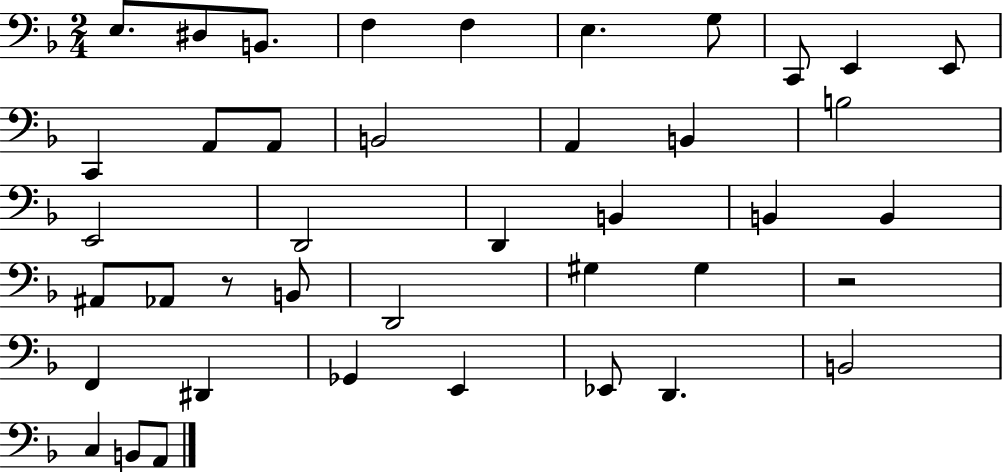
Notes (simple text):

E3/e. D#3/e B2/e. F3/q F3/q E3/q. G3/e C2/e E2/q E2/e C2/q A2/e A2/e B2/h A2/q B2/q B3/h E2/h D2/h D2/q B2/q B2/q B2/q A#2/e Ab2/e R/e B2/e D2/h G#3/q G#3/q R/h F2/q D#2/q Gb2/q E2/q Eb2/e D2/q. B2/h C3/q B2/e A2/e